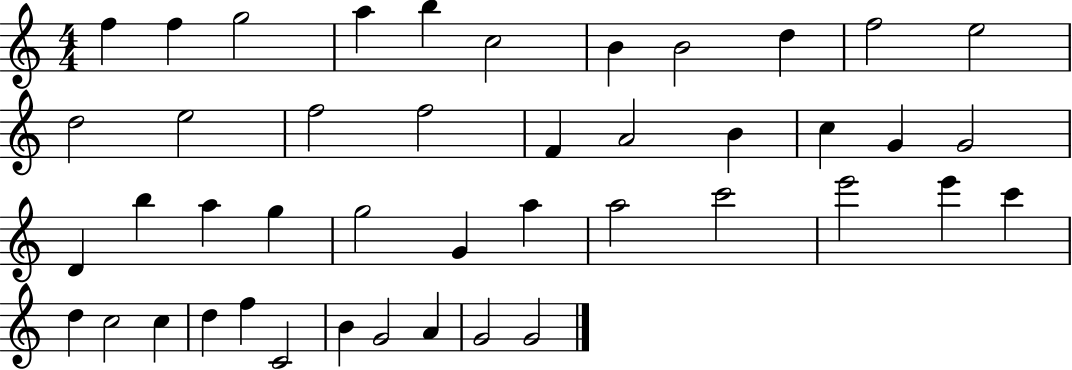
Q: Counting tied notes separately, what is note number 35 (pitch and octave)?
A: C5